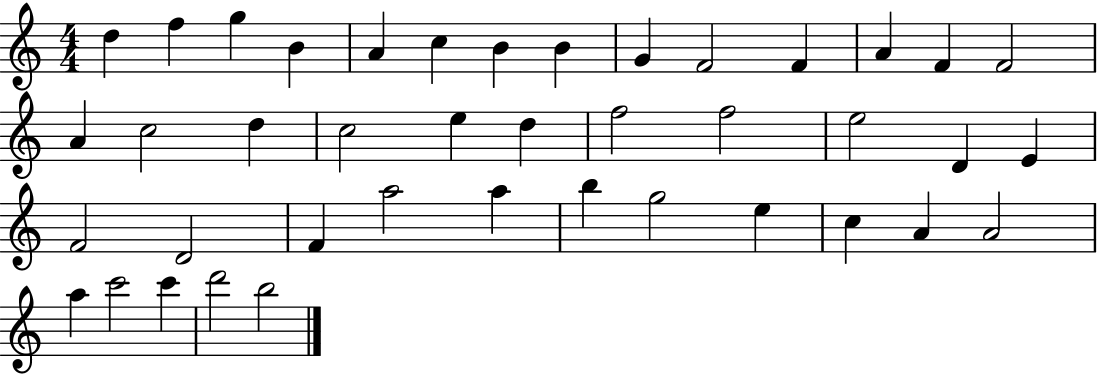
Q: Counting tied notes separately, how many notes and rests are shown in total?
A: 41